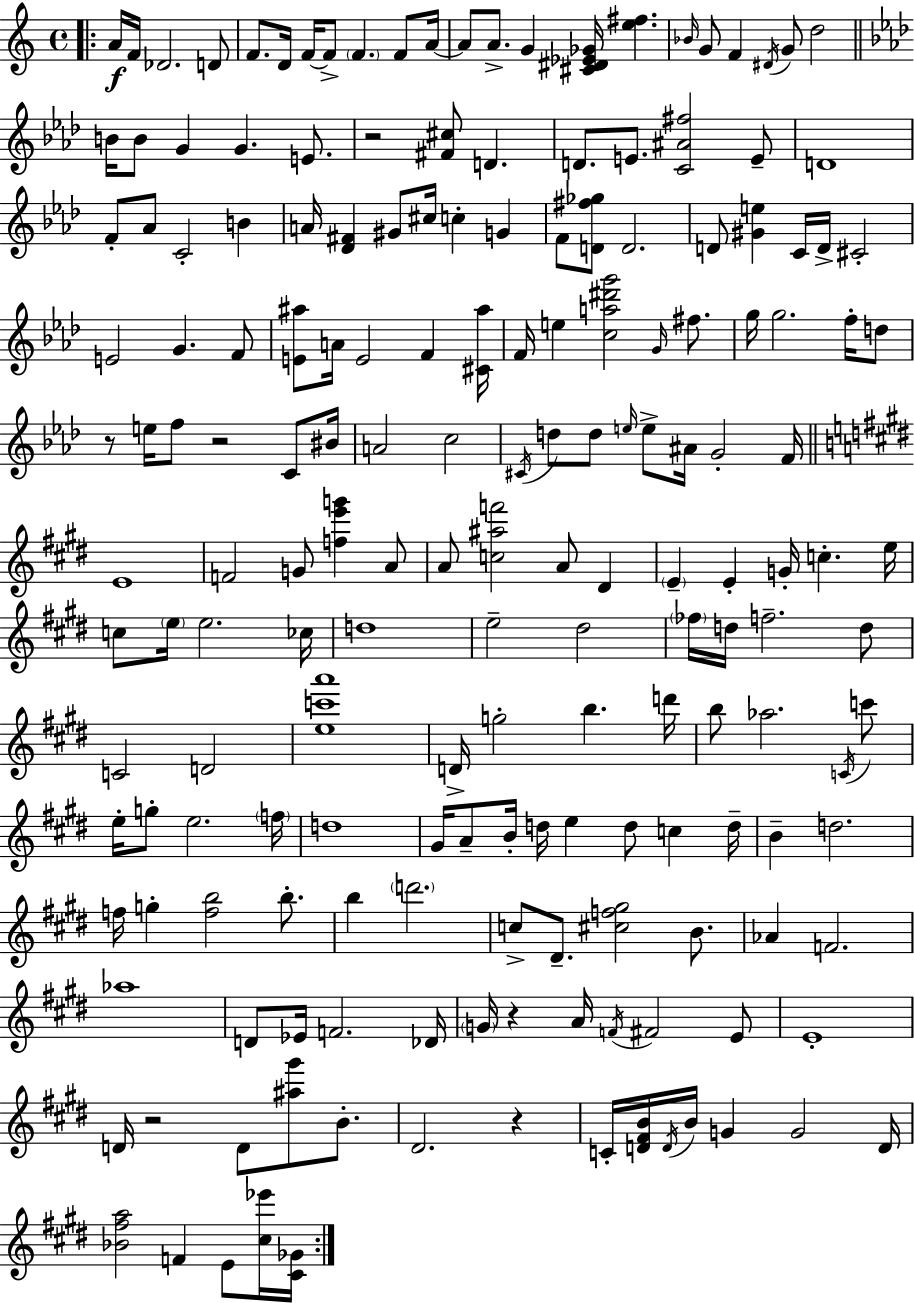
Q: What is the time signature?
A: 4/4